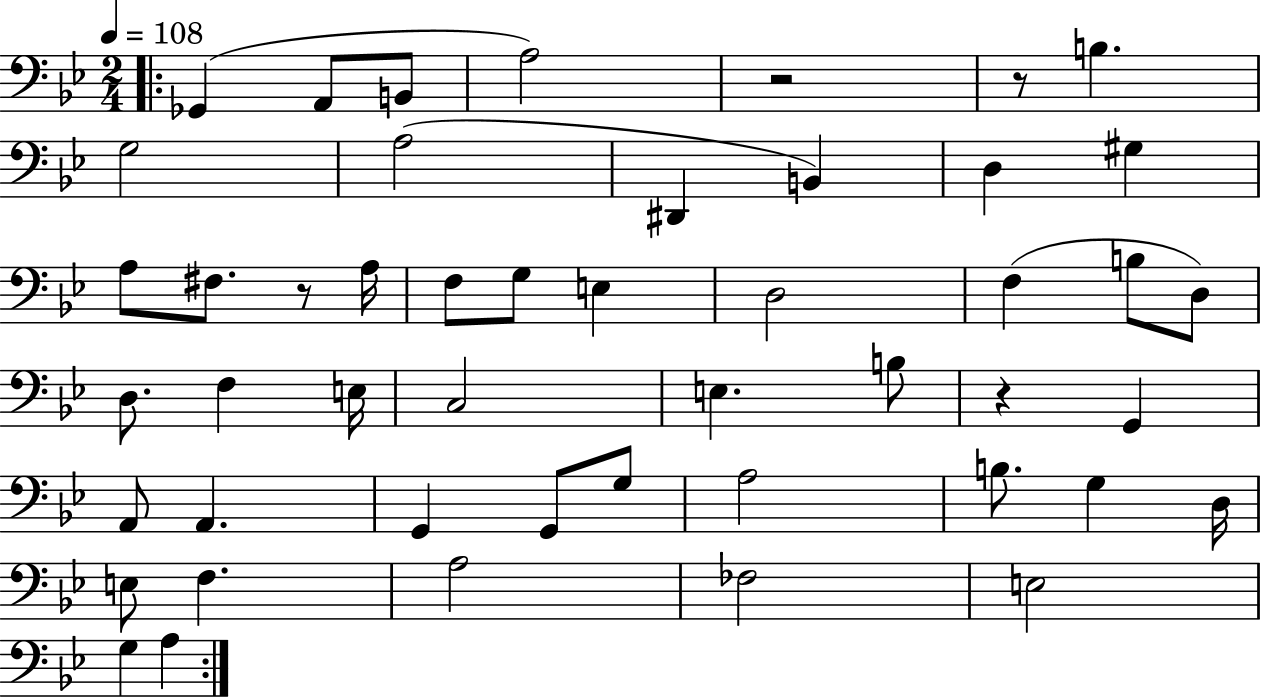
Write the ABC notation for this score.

X:1
T:
M:2/4
L:1/8
Q:1/4=108
K:Bb clef=bass
|: (_G,,2 A,, =B,, | A,4) | z4 | z =B,3 |
G,4 | (A,4 | ^D,,2 =B,,2) | D,2 ^G,2 |
A, ^F,3/2 z A,/2 | F, G, =E,2 | D,4 | (F,2 =B, D,) |
D,3/2 F,2 =E,/2 | C,4 | =E,3 =B, | z2 G,,2 |
A,, A,,3 | G,,2 G,, G, | A,4 | =B,3/2 G,2 D,/2 |
=E, F,3 | A,4 | _F,4 | =E,4 |
G,2 A,2 :|